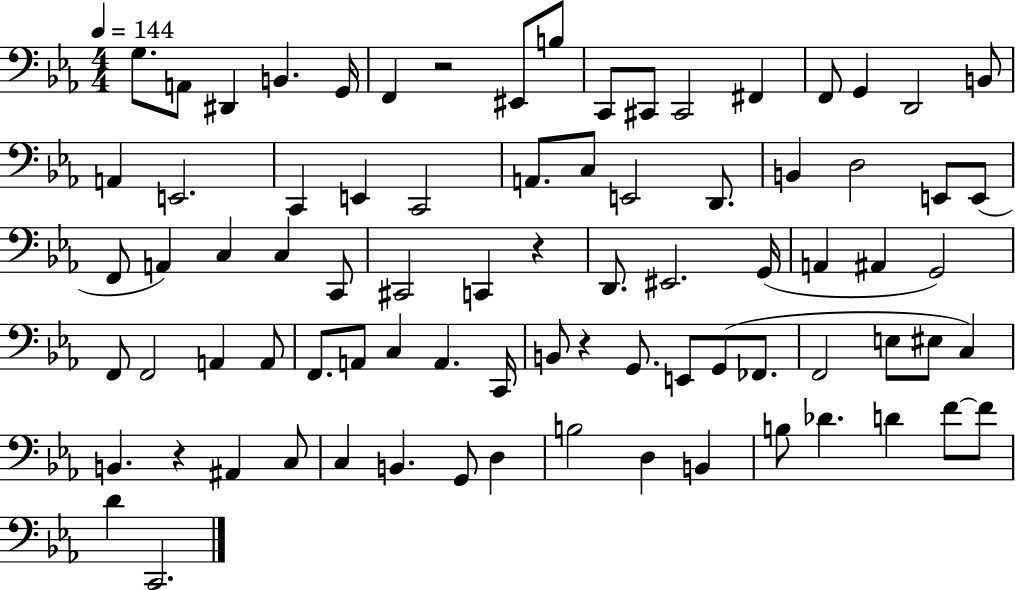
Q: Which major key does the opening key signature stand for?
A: Eb major